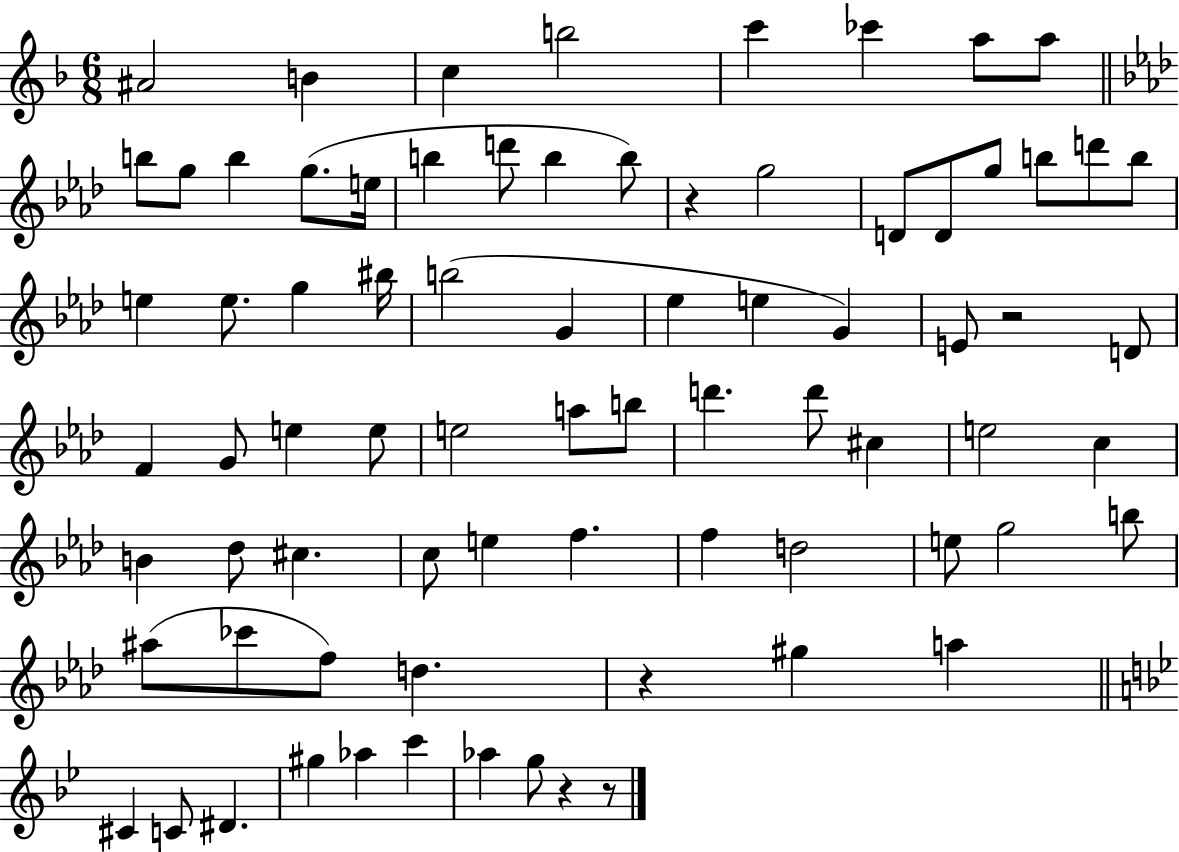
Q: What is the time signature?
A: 6/8